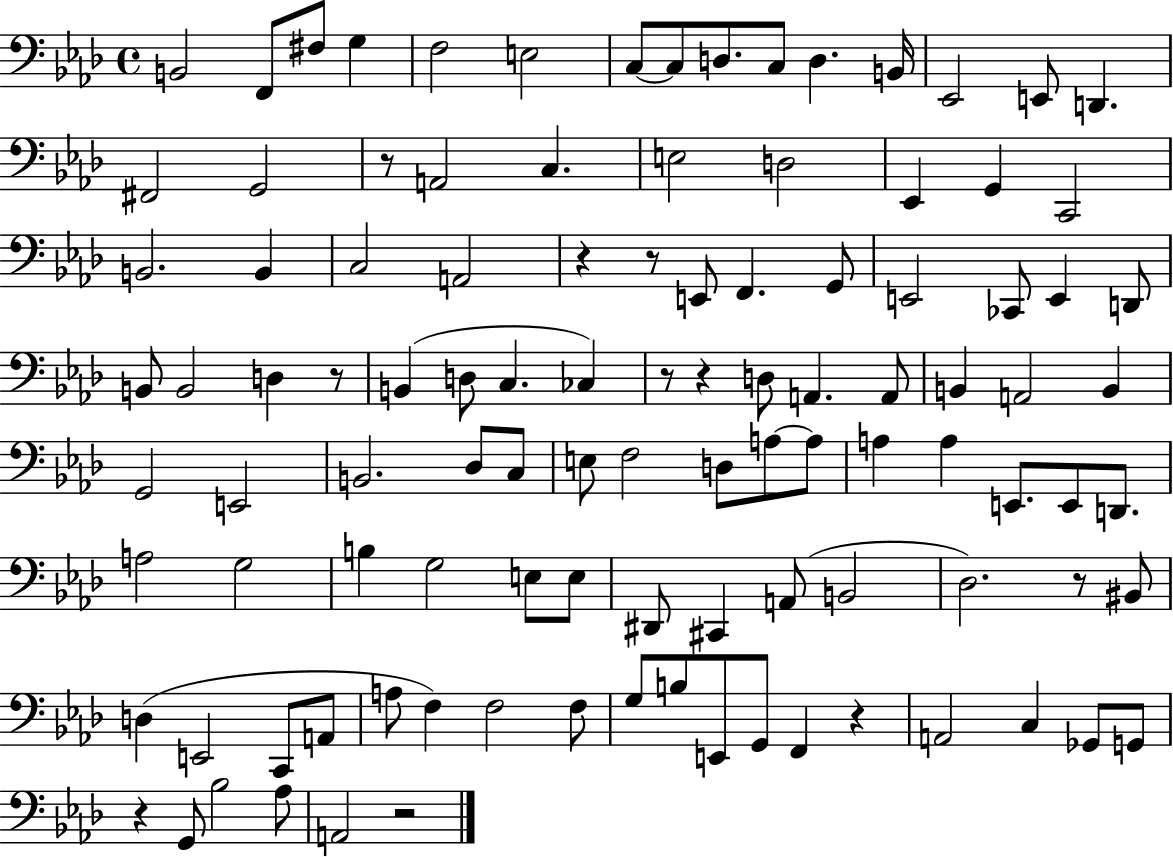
{
  \clef bass
  \time 4/4
  \defaultTimeSignature
  \key aes \major
  b,2 f,8 fis8 g4 | f2 e2 | c8~ c8 d8. c8 d4. b,16 | ees,2 e,8 d,4. | \break fis,2 g,2 | r8 a,2 c4. | e2 d2 | ees,4 g,4 c,2 | \break b,2. b,4 | c2 a,2 | r4 r8 e,8 f,4. g,8 | e,2 ces,8 e,4 d,8 | \break b,8 b,2 d4 r8 | b,4( d8 c4. ces4) | r8 r4 d8 a,4. a,8 | b,4 a,2 b,4 | \break g,2 e,2 | b,2. des8 c8 | e8 f2 d8 a8~ a8 | a4 a4 e,8. e,8 d,8. | \break a2 g2 | b4 g2 e8 e8 | dis,8 cis,4 a,8( b,2 | des2.) r8 bis,8 | \break d4( e,2 c,8 a,8 | a8 f4) f2 f8 | g8 b8 e,8 g,8 f,4 r4 | a,2 c4 ges,8 g,8 | \break r4 g,8 bes2 aes8 | a,2 r2 | \bar "|."
}